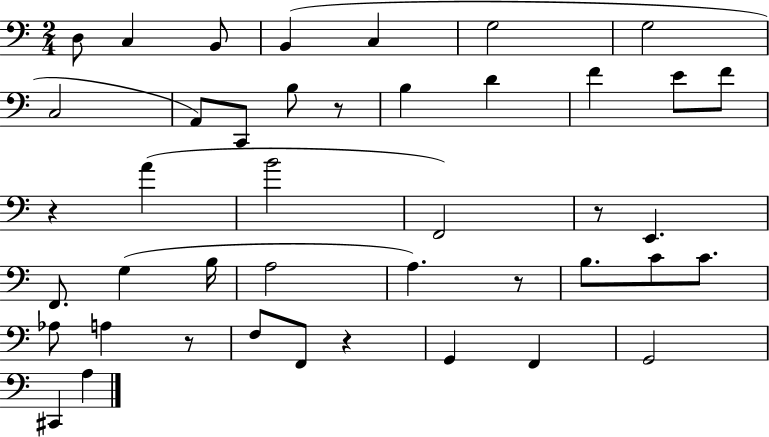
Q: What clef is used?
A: bass